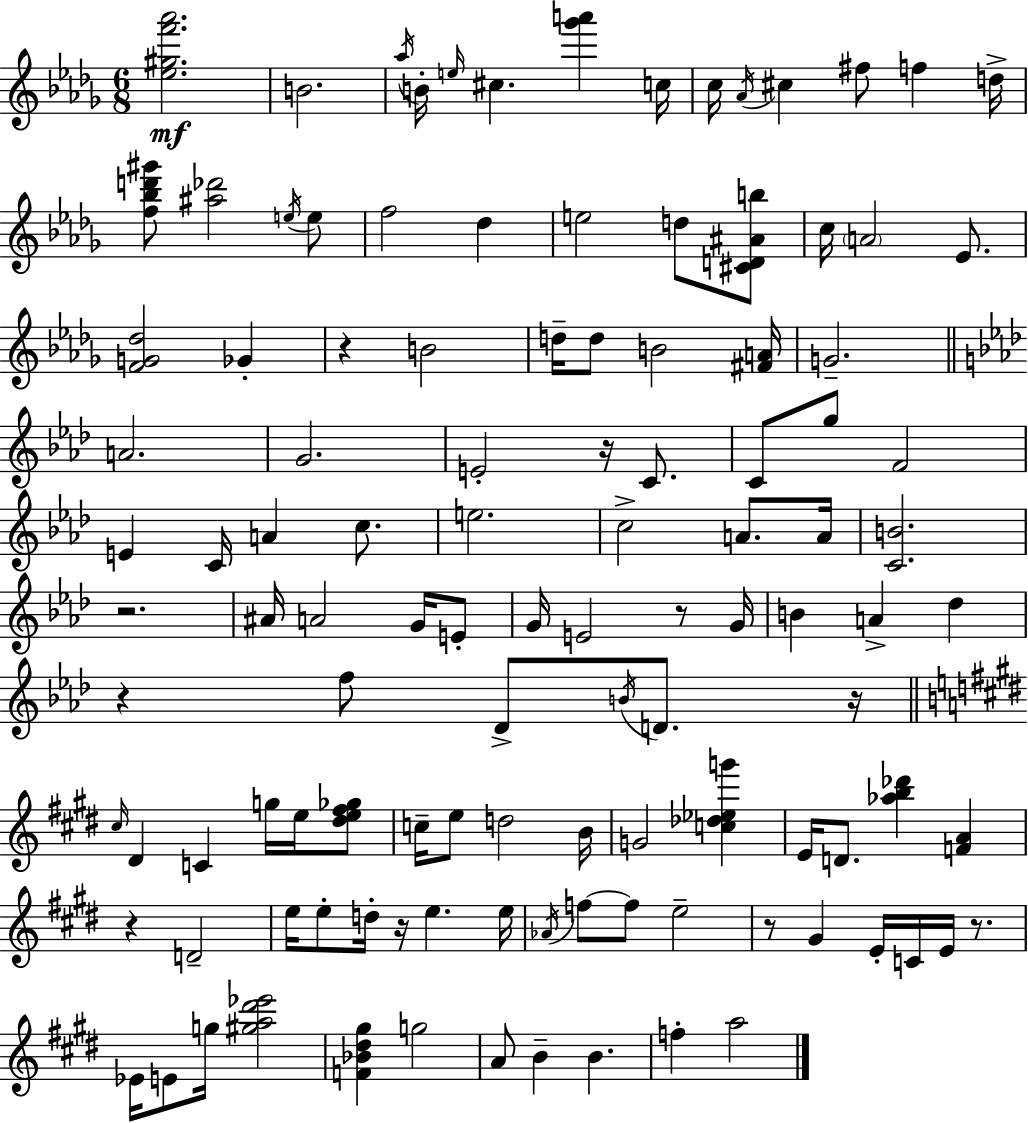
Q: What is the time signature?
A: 6/8